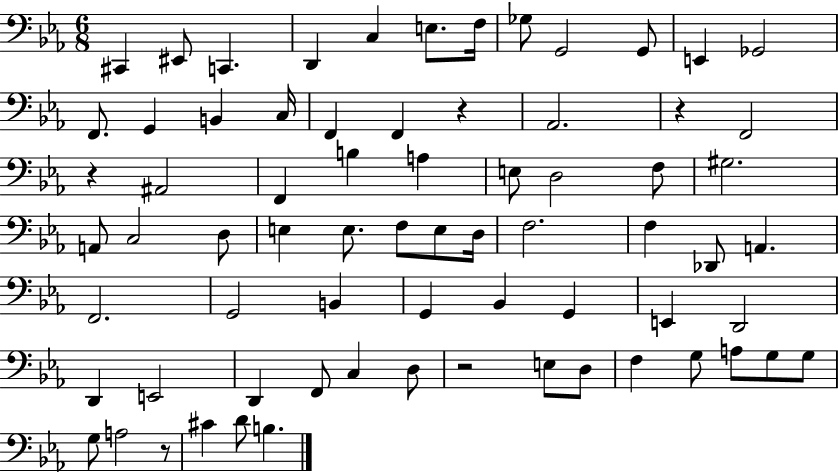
C#2/q E#2/e C2/q. D2/q C3/q E3/e. F3/s Gb3/e G2/h G2/e E2/q Gb2/h F2/e. G2/q B2/q C3/s F2/q F2/q R/q Ab2/h. R/q F2/h R/q A#2/h F2/q B3/q A3/q E3/e D3/h F3/e G#3/h. A2/e C3/h D3/e E3/q E3/e. F3/e E3/e D3/s F3/h. F3/q Db2/e A2/q. F2/h. G2/h B2/q G2/q Bb2/q G2/q E2/q D2/h D2/q E2/h D2/q F2/e C3/q D3/e R/h E3/e D3/e F3/q G3/e A3/e G3/e G3/e G3/e A3/h R/e C#4/q D4/e B3/q.